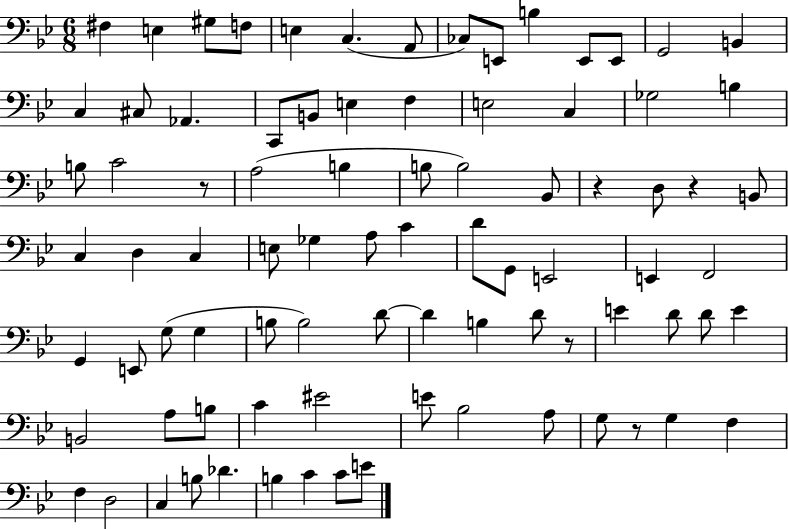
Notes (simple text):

F#3/q E3/q G#3/e F3/e E3/q C3/q. A2/e Cb3/e E2/e B3/q E2/e E2/e G2/h B2/q C3/q C#3/e Ab2/q. C2/e B2/e E3/q F3/q E3/h C3/q Gb3/h B3/q B3/e C4/h R/e A3/h B3/q B3/e B3/h Bb2/e R/q D3/e R/q B2/e C3/q D3/q C3/q E3/e Gb3/q A3/e C4/q D4/e G2/e E2/h E2/q F2/h G2/q E2/e G3/e G3/q B3/e B3/h D4/e D4/q B3/q D4/e R/e E4/q D4/e D4/e E4/q B2/h A3/e B3/e C4/q E#4/h E4/e Bb3/h A3/e G3/e R/e G3/q F3/q F3/q D3/h C3/q B3/e Db4/q. B3/q C4/q C4/e E4/e